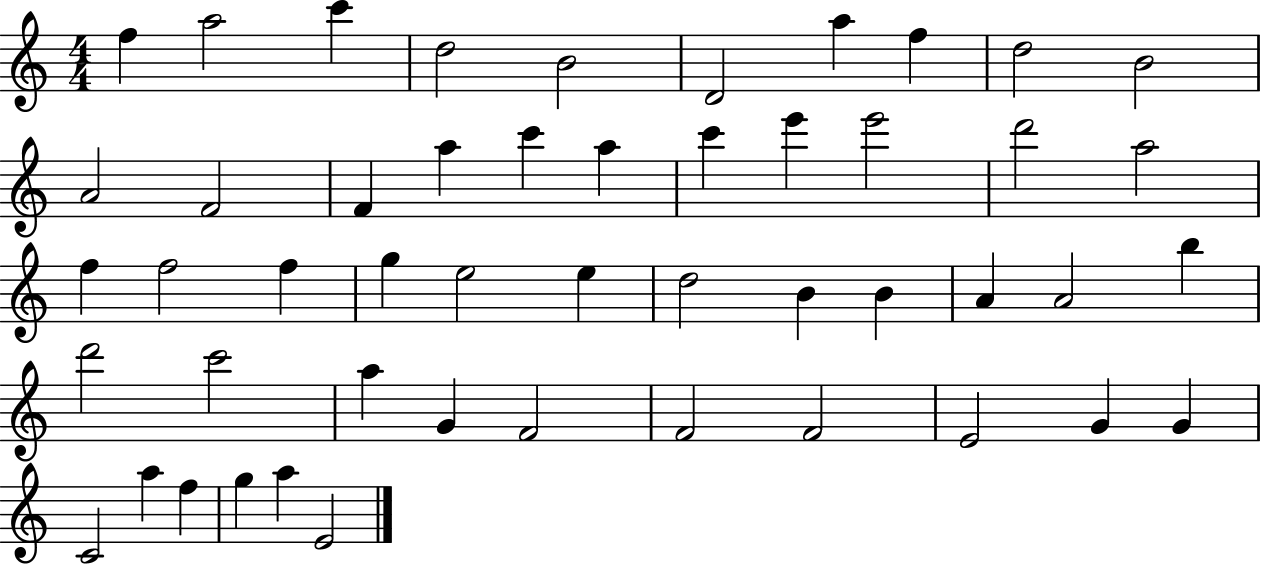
F5/q A5/h C6/q D5/h B4/h D4/h A5/q F5/q D5/h B4/h A4/h F4/h F4/q A5/q C6/q A5/q C6/q E6/q E6/h D6/h A5/h F5/q F5/h F5/q G5/q E5/h E5/q D5/h B4/q B4/q A4/q A4/h B5/q D6/h C6/h A5/q G4/q F4/h F4/h F4/h E4/h G4/q G4/q C4/h A5/q F5/q G5/q A5/q E4/h